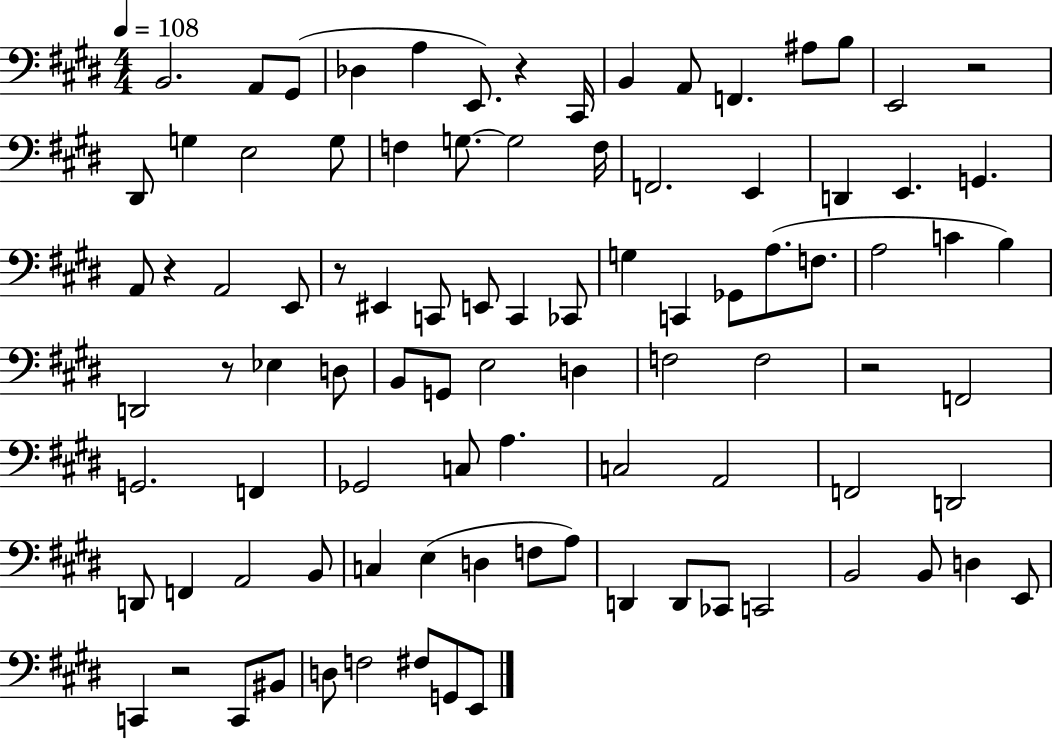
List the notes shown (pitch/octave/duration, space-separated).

B2/h. A2/e G#2/e Db3/q A3/q E2/e. R/q C#2/s B2/q A2/e F2/q. A#3/e B3/e E2/h R/h D#2/e G3/q E3/h G3/e F3/q G3/e. G3/h F3/s F2/h. E2/q D2/q E2/q. G2/q. A2/e R/q A2/h E2/e R/e E#2/q C2/e E2/e C2/q Cb2/e G3/q C2/q Gb2/e A3/e. F3/e. A3/h C4/q B3/q D2/h R/e Eb3/q D3/e B2/e G2/e E3/h D3/q F3/h F3/h R/h F2/h G2/h. F2/q Gb2/h C3/e A3/q. C3/h A2/h F2/h D2/h D2/e F2/q A2/h B2/e C3/q E3/q D3/q F3/e A3/e D2/q D2/e Cb2/e C2/h B2/h B2/e D3/q E2/e C2/q R/h C2/e B#2/e D3/e F3/h F#3/e G2/e E2/e